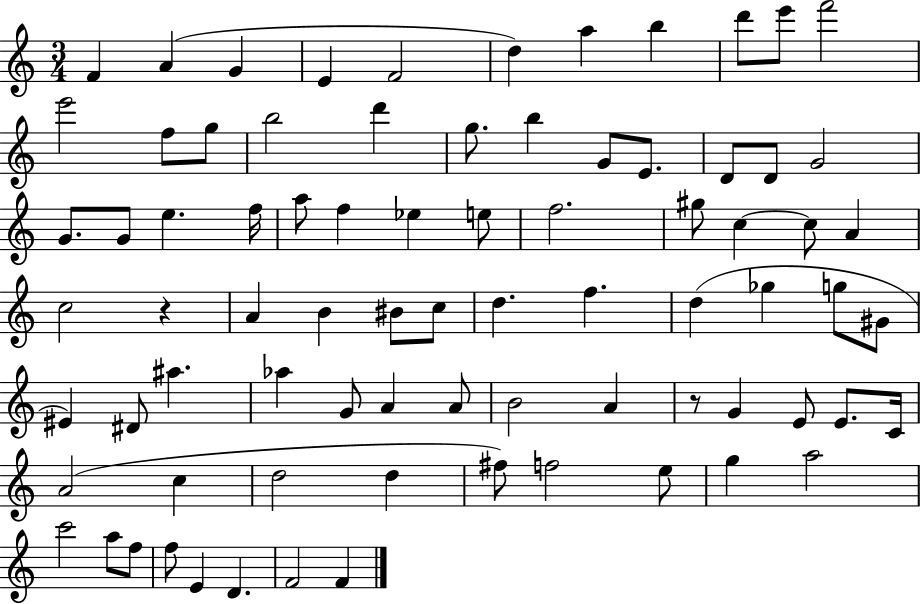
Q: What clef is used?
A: treble